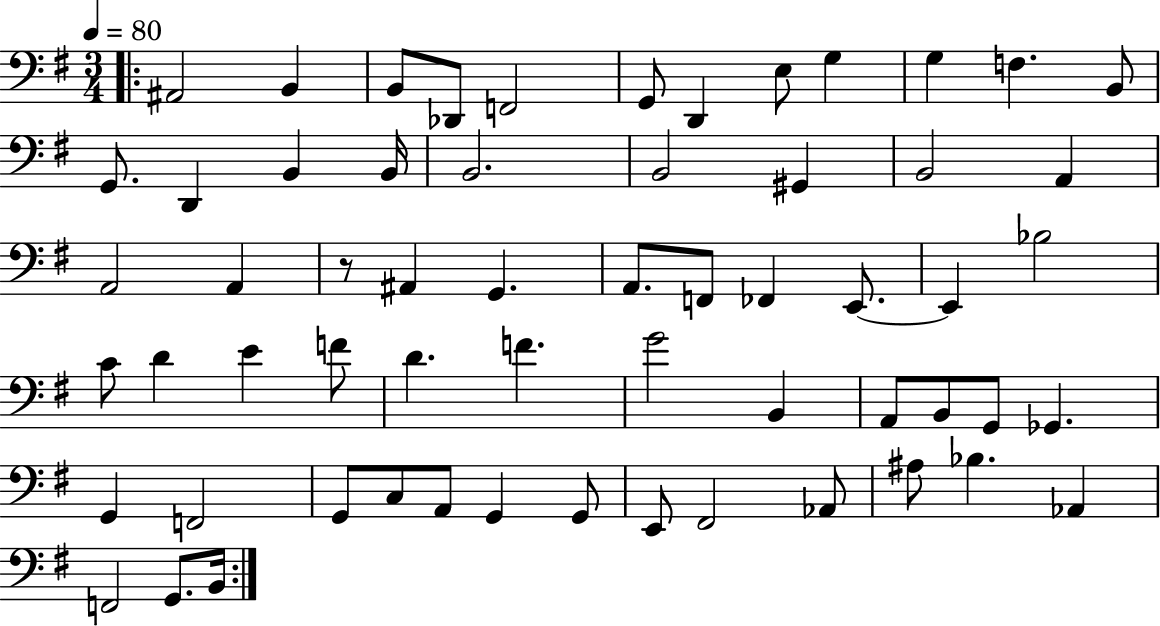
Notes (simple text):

A#2/h B2/q B2/e Db2/e F2/h G2/e D2/q E3/e G3/q G3/q F3/q. B2/e G2/e. D2/q B2/q B2/s B2/h. B2/h G#2/q B2/h A2/q A2/h A2/q R/e A#2/q G2/q. A2/e. F2/e Fb2/q E2/e. E2/q Bb3/h C4/e D4/q E4/q F4/e D4/q. F4/q. G4/h B2/q A2/e B2/e G2/e Gb2/q. G2/q F2/h G2/e C3/e A2/e G2/q G2/e E2/e F#2/h Ab2/e A#3/e Bb3/q. Ab2/q F2/h G2/e. B2/s